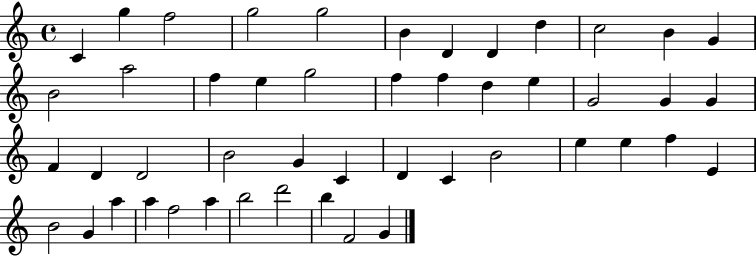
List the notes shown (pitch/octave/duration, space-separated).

C4/q G5/q F5/h G5/h G5/h B4/q D4/q D4/q D5/q C5/h B4/q G4/q B4/h A5/h F5/q E5/q G5/h F5/q F5/q D5/q E5/q G4/h G4/q G4/q F4/q D4/q D4/h B4/h G4/q C4/q D4/q C4/q B4/h E5/q E5/q F5/q E4/q B4/h G4/q A5/q A5/q F5/h A5/q B5/h D6/h B5/q F4/h G4/q